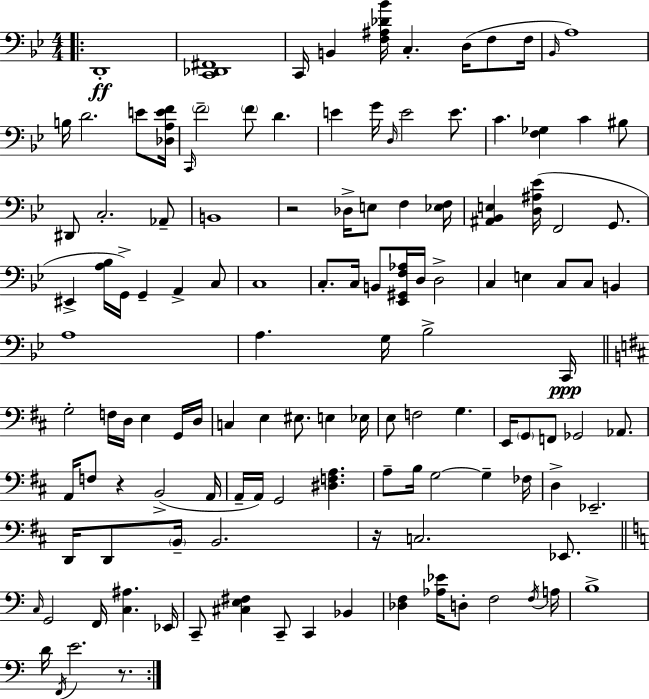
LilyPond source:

{
  \clef bass
  \numericTimeSignature
  \time 4/4
  \key bes \major
  \repeat volta 2 { \bar ".|:" d,1-.\ff | <c, des, fis,>1 | c,16 b,4 <f ais des' bes'>16 c4.-. d16( f8 f16 | \grace { bes,16 }) a1 | \break b16 d'2. e'8 <des a e' f'>16 | \grace { c,16 } \parenthesize f'2-- \parenthesize f'8 d'4. | e'4 g'16 \grace { d16 } e'2 e'8. | c'4. <f ges>4 c'4 bis8 | \break dis,8 c2.-. aes,8-- | b,1 | r2 des16-> e8 f4 <ees f>16 | <ais, bes, e>4 <d ais ees'>16( f,2 g,8. | \break eis,4-> <a bes>16 g,16->) g,4-- a,4-> c8 | c1 | c8.-. c16 b,8 <ees, gis, f aes>16 d16 d2-> | c4 e4 c8 c8 b,4 | \break a1 | a4. g16 bes2-> c,16\ppp | \bar "||" \break \key b \minor g2-. f16 d16 e4 g,16 d16 | c4 e4 eis8. e4 ees16 | e8 f2 g4. | e,16 \parenthesize g,8 f,8 ges,2 aes,8. | \break a,16 f8 r4 b,2->( a,16 | a,16-- a,16) g,2 <dis f a>4. | a8-- b16 g2~ g4-- fes16 | d4-> ees,2.-- | \break d,16 d,8 \parenthesize b,16-- b,2. | r16 c2. ees,8. | \bar "||" \break \key c \major \grace { c16 } g,2 f,16 <c ais>4. ees,16 | c,8-- <cis e fis>4 c,8-- c,4 bes,4 | <des f>4 <aes ees'>16 d8-. f2 \acciaccatura { f16 } a16 | b1-> | \break d'16 \acciaccatura { f,16 } e'2. r8. | }
}